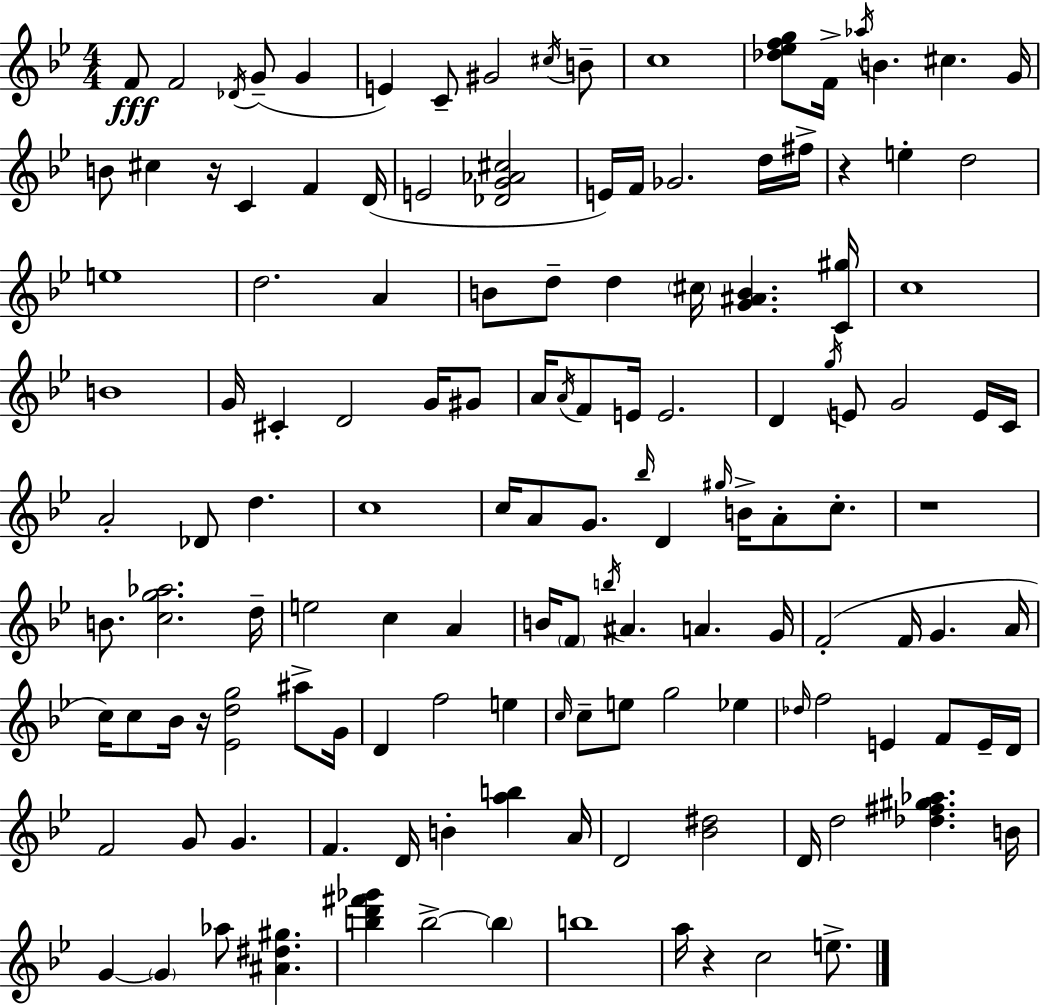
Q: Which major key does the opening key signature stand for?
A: Bb major